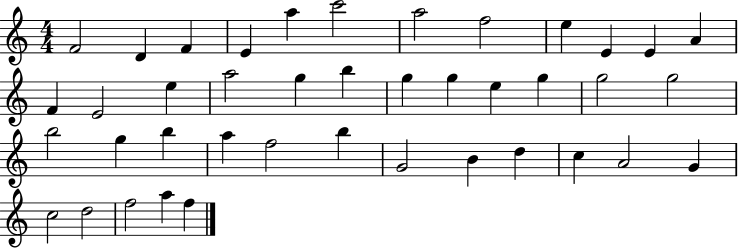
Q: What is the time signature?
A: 4/4